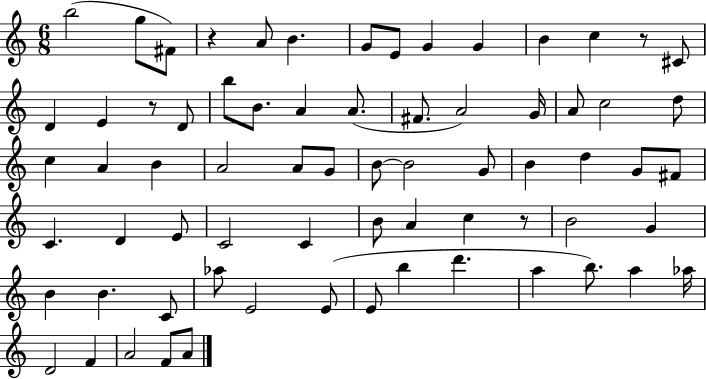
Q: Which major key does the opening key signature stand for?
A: C major